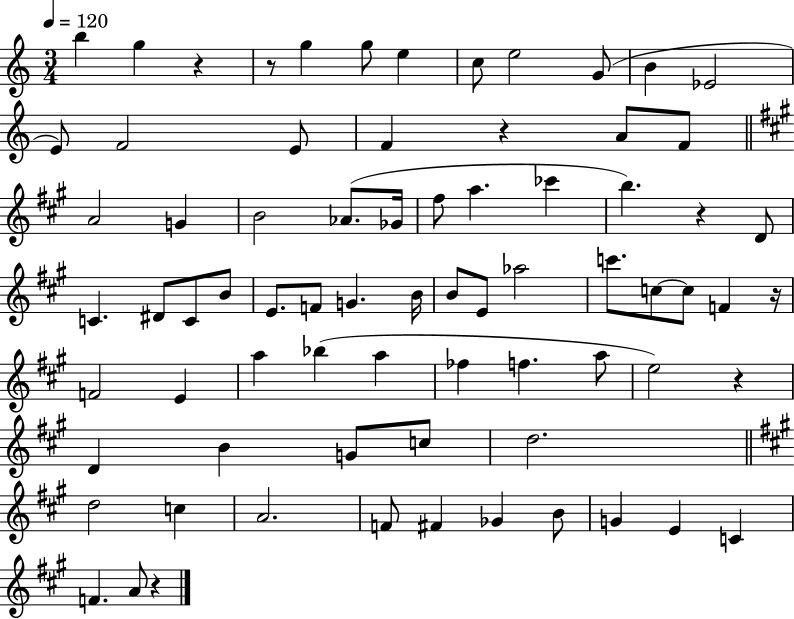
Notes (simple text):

B5/q G5/q R/q R/e G5/q G5/e E5/q C5/e E5/h G4/e B4/q Eb4/h E4/e F4/h E4/e F4/q R/q A4/e F4/e A4/h G4/q B4/h Ab4/e. Gb4/s F#5/e A5/q. Cb6/q B5/q. R/q D4/e C4/q. D#4/e C4/e B4/e E4/e. F4/e G4/q. B4/s B4/e E4/e Ab5/h C6/e. C5/e C5/e F4/q R/s F4/h E4/q A5/q Bb5/q A5/q Fb5/q F5/q. A5/e E5/h R/q D4/q B4/q G4/e C5/e D5/h. D5/h C5/q A4/h. F4/e F#4/q Gb4/q B4/e G4/q E4/q C4/q F4/q. A4/e R/q